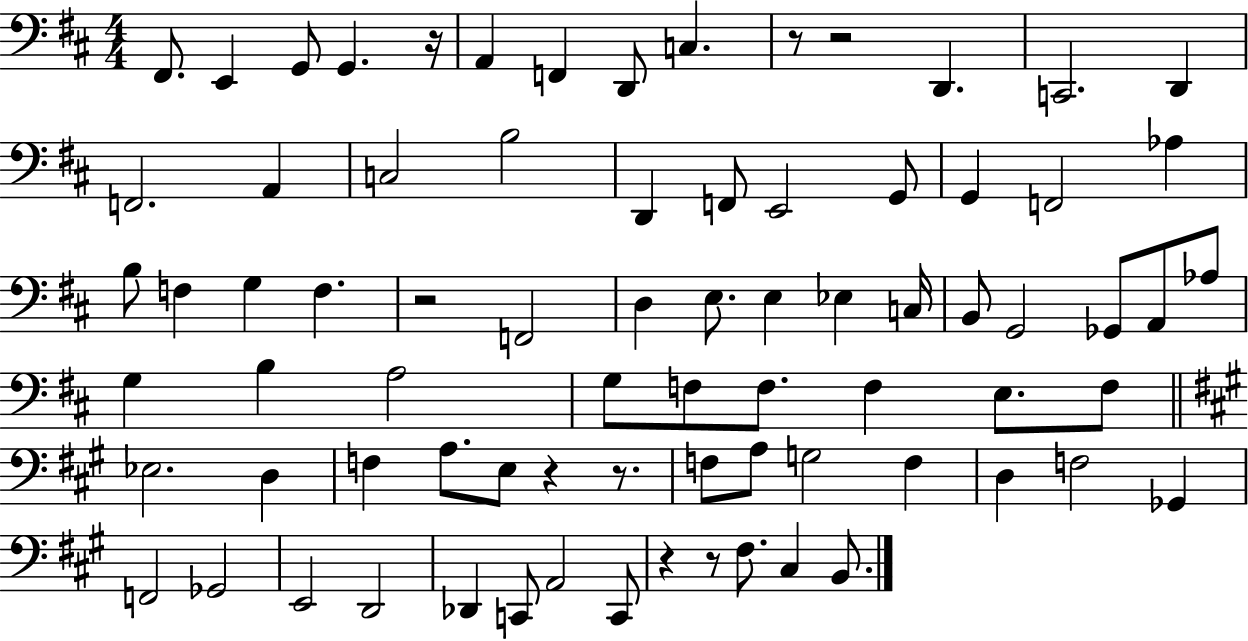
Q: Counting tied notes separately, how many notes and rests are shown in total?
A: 77